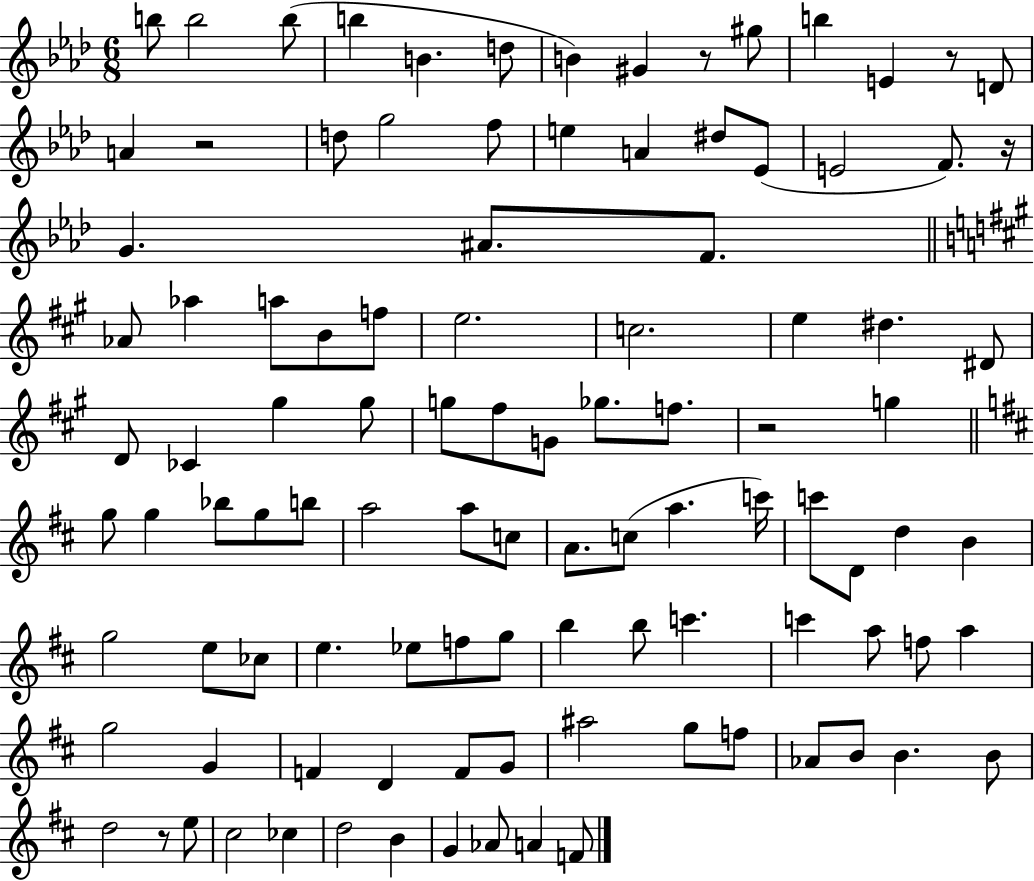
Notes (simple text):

B5/e B5/h B5/e B5/q B4/q. D5/e B4/q G#4/q R/e G#5/e B5/q E4/q R/e D4/e A4/q R/h D5/e G5/h F5/e E5/q A4/q D#5/e Eb4/e E4/h F4/e. R/s G4/q. A#4/e. F4/e. Ab4/e Ab5/q A5/e B4/e F5/e E5/h. C5/h. E5/q D#5/q. D#4/e D4/e Cb4/q G#5/q G#5/e G5/e F#5/e G4/e Gb5/e. F5/e. R/h G5/q G5/e G5/q Bb5/e G5/e B5/e A5/h A5/e C5/e A4/e. C5/e A5/q. C6/s C6/e D4/e D5/q B4/q G5/h E5/e Cb5/e E5/q. Eb5/e F5/e G5/e B5/q B5/e C6/q. C6/q A5/e F5/e A5/q G5/h G4/q F4/q D4/q F4/e G4/e A#5/h G5/e F5/e Ab4/e B4/e B4/q. B4/e D5/h R/e E5/e C#5/h Cb5/q D5/h B4/q G4/q Ab4/e A4/q F4/e